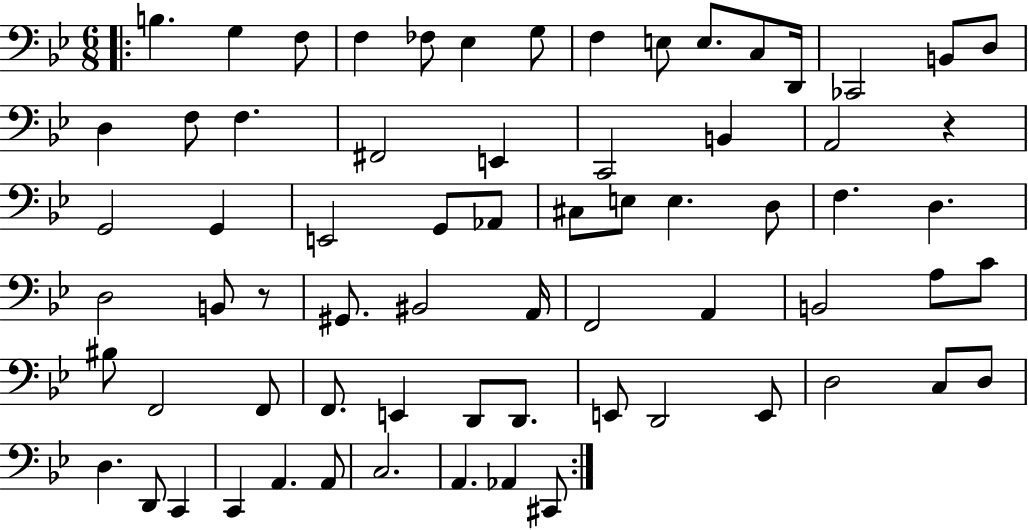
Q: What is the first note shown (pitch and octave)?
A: B3